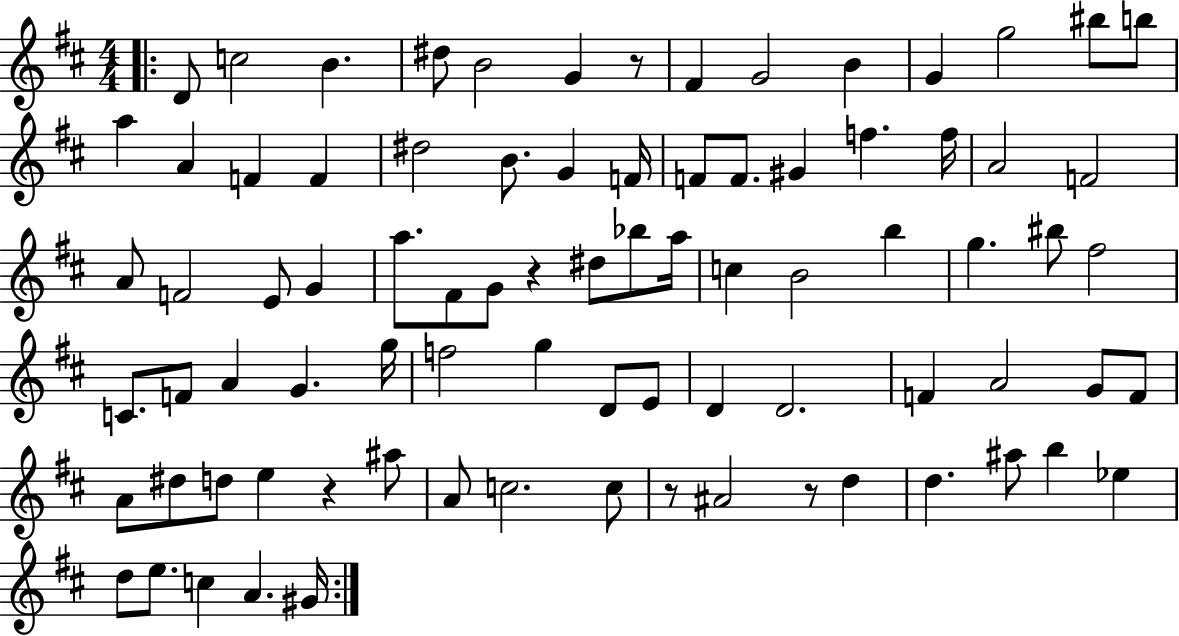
{
  \clef treble
  \numericTimeSignature
  \time 4/4
  \key d \major
  \repeat volta 2 { \bar ".|:" d'8 c''2 b'4. | dis''8 b'2 g'4 r8 | fis'4 g'2 b'4 | g'4 g''2 bis''8 b''8 | \break a''4 a'4 f'4 f'4 | dis''2 b'8. g'4 f'16 | f'8 f'8. gis'4 f''4. f''16 | a'2 f'2 | \break a'8 f'2 e'8 g'4 | a''8. fis'8 g'8 r4 dis''8 bes''8 a''16 | c''4 b'2 b''4 | g''4. bis''8 fis''2 | \break c'8. f'8 a'4 g'4. g''16 | f''2 g''4 d'8 e'8 | d'4 d'2. | f'4 a'2 g'8 f'8 | \break a'8 dis''8 d''8 e''4 r4 ais''8 | a'8 c''2. c''8 | r8 ais'2 r8 d''4 | d''4. ais''8 b''4 ees''4 | \break d''8 e''8. c''4 a'4. gis'16 | }
}